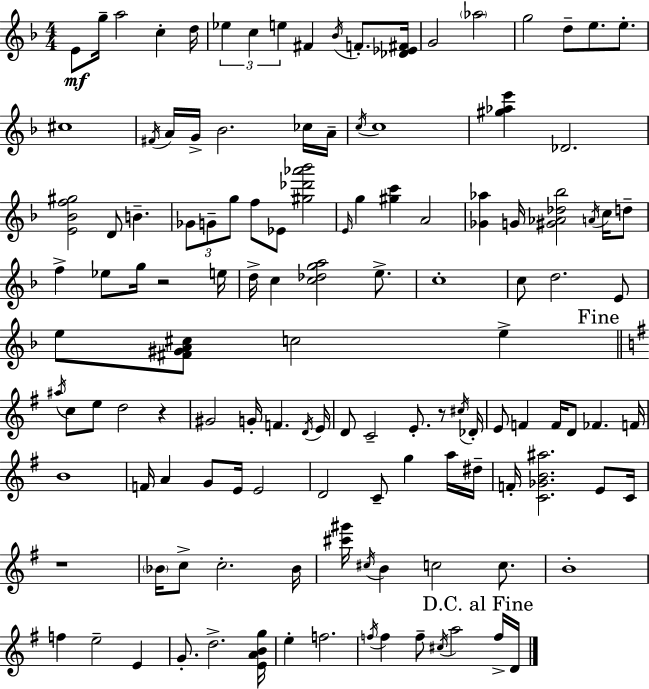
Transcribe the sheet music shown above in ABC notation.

X:1
T:
M:4/4
L:1/8
K:Dm
!mf!E !tenuto!g/2 a4 .c2 d/2 | (3_e2 c2 =e2 ^F2 {/B/2} .=F3/2 [_D_E^F]/2 | G4 _a4 | g4 !tenuto!d e3/2 .e3/2 |
^c8 | {/^F/2} A/2 !accent!G/2 B6 _c/2 !tenuto!A/2 | {/c/2} c8 | [^g_ae']2 _D6 |
[EBf^g]4 D !tenuto!=B3 | (3_G !tenuto!=G =g f _E [^g_d'_a'b']4 | {E/2} g2 [^gc']2 A4 | [_G_a]2 =G/2 [^G_A_db]4 {/=A/2} c/2 !tenuto!=d |
!accent!f2 _e g/2 z4 =e/2 | !accent!d/2 c2 [c_dga]4 !accent!e3/2 | .c8 | c d6 E |
e [^F^GA^c] =c4 !accent!e2 "^Fine"||
K:G
{/^a/2} c e d4 z2 | ^G4 .=G/2 =F3 {/D/2} E/2 | D !tenuto!C4 .E3/2 z {/^c/2} ._D/2 | E =F2 =F/2 D _F3 =F/2 |
B8 | =F/2 A2 G E/2 E4 | D4 !tenuto!C g2 a/2 !tenuto!^d/2 | .=F/2 [C_GB^a]6 E C/2 |
z8 | _B/2 !accent!c .c6 _B/2 | [^c'^g']/2 {/^c/2} B2 =c4 =c3/2 | .B8 |
=f2 !tenuto!e4 E2 | .G3/2 !accent!d6 [EABg]/2 | .e2 =f6 | {/=f/2} =f2 !tenuto!=f {/^c/2} a4 !accent!=f/2 D/2 "^D.C. al Fine"|]